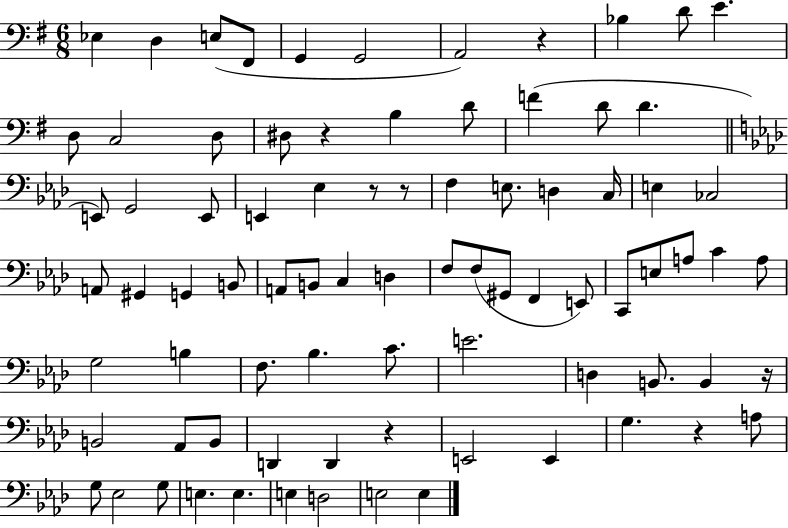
{
  \clef bass
  \numericTimeSignature
  \time 6/8
  \key g \major
  ees4 d4 e8( fis,8 | g,4 g,2 | a,2) r4 | bes4 d'8 e'4. | \break d8 c2 d8 | dis8 r4 b4 d'8 | f'4( d'8 d'4. | \bar "||" \break \key aes \major e,8) g,2 e,8 | e,4 ees4 r8 r8 | f4 e8. d4 c16 | e4 ces2 | \break a,8 gis,4 g,4 b,8 | a,8 b,8 c4 d4 | f8 f8( gis,8 f,4 e,8) | c,8 e8 a8 c'4 a8 | \break g2 b4 | f8. bes4. c'8. | e'2. | d4 b,8. b,4 r16 | \break b,2 aes,8 b,8 | d,4 d,4 r4 | e,2 e,4 | g4. r4 a8 | \break g8 ees2 g8 | e4. e4. | e4 d2 | e2 e4 | \break \bar "|."
}